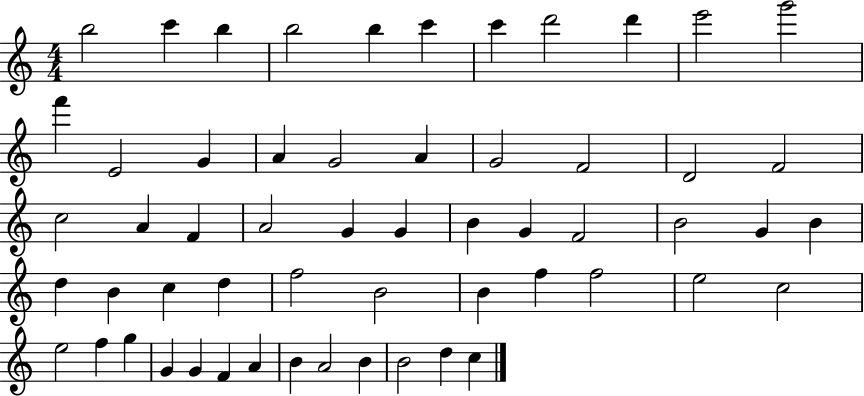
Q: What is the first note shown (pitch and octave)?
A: B5